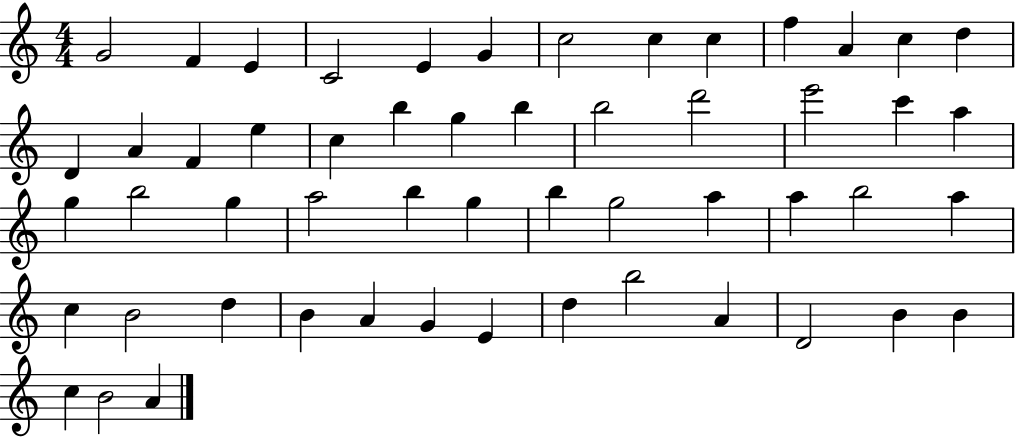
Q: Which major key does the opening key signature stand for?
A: C major